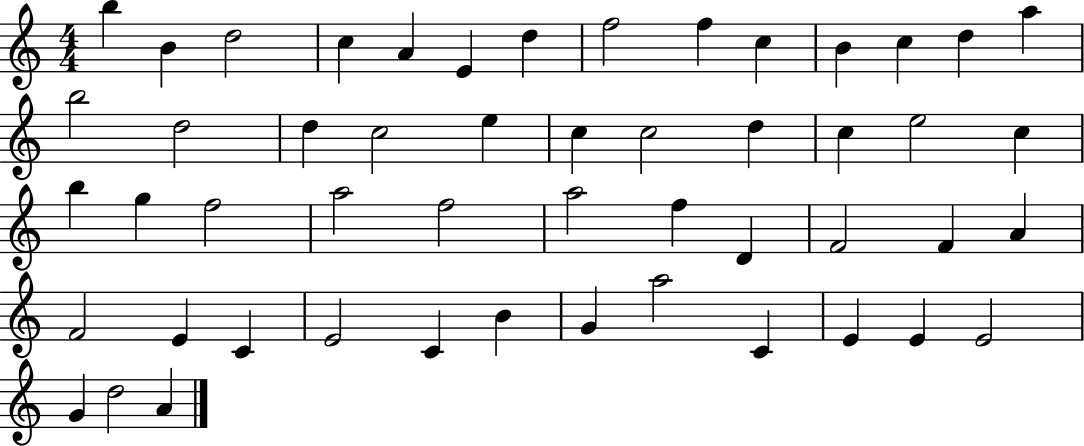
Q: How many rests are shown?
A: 0